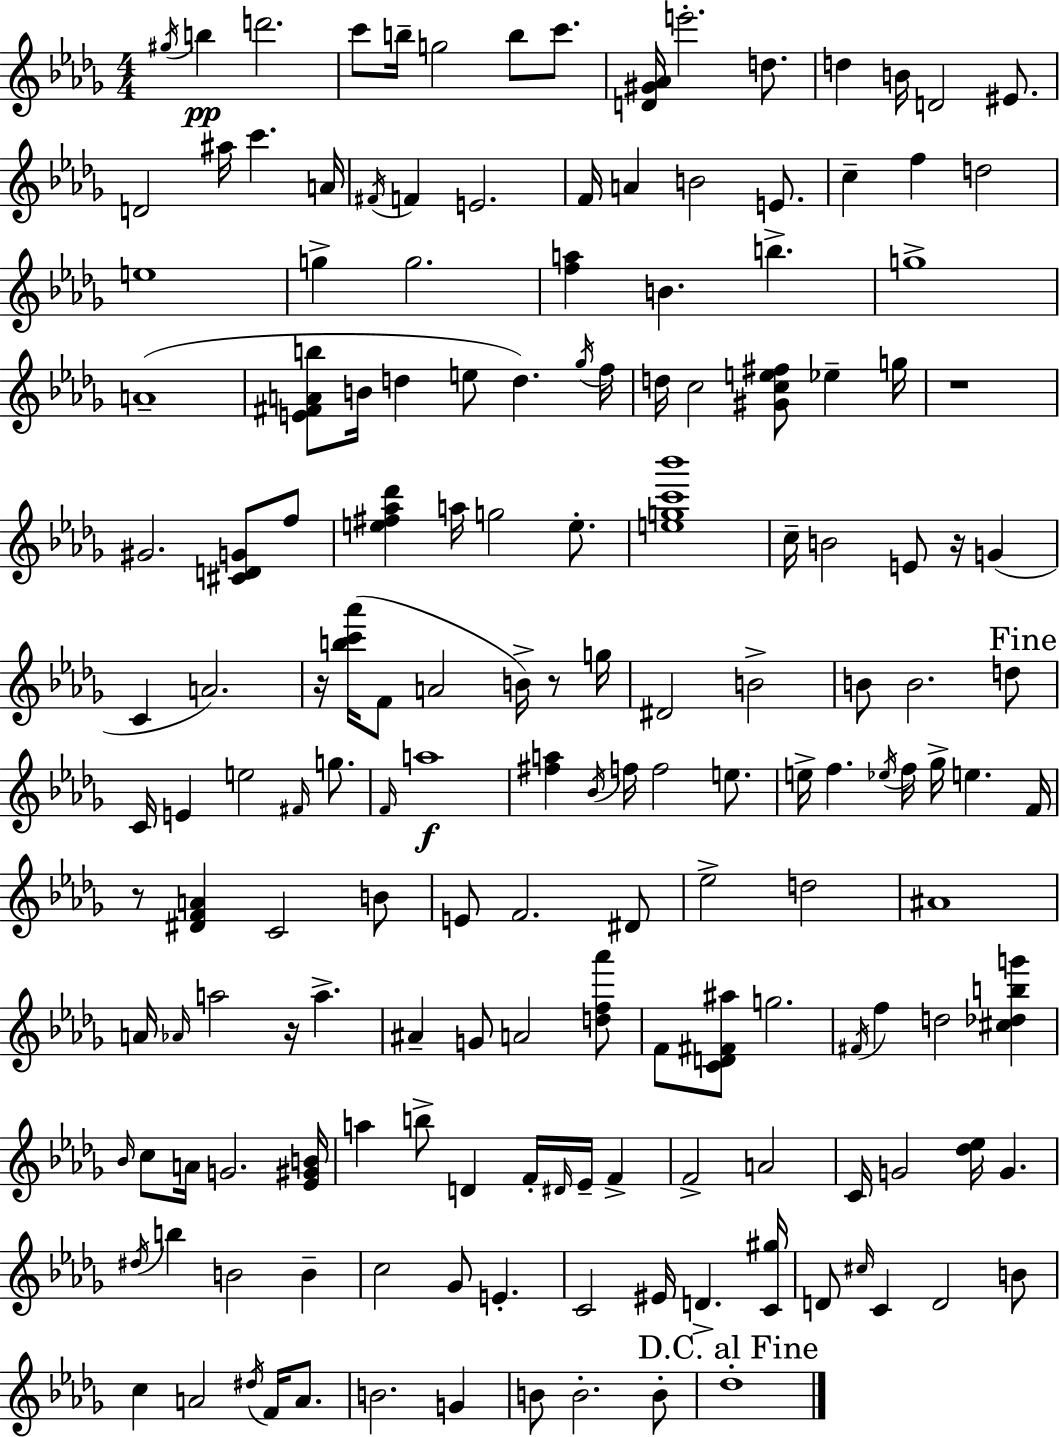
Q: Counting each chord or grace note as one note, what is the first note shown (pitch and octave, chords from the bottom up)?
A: G#5